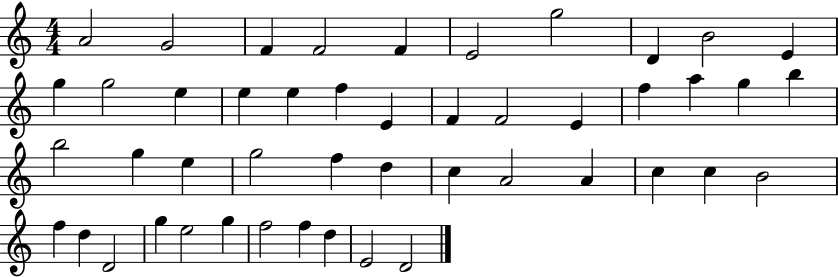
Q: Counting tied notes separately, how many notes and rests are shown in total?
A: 47